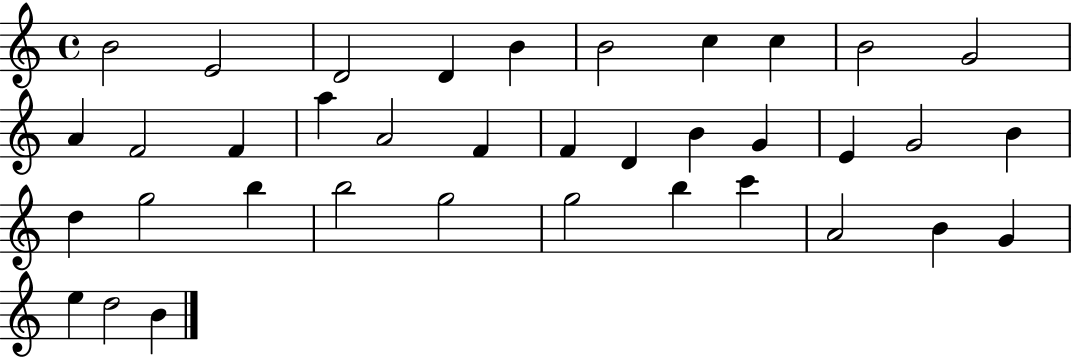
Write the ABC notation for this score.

X:1
T:
M:C
L:1/8
K:C
B4 E4 | D4 D2 B2 | B4 c2 c2 | B4 G4 |
A2 F4 F2 | a2 A4 F2 | F2 D2 B2 G2 | E2 G4 B2 |
d2 g4 b2 | b4 g4 | g4 b2 c'2 | A4 B2 G2 |
e2 d4 B2 |]